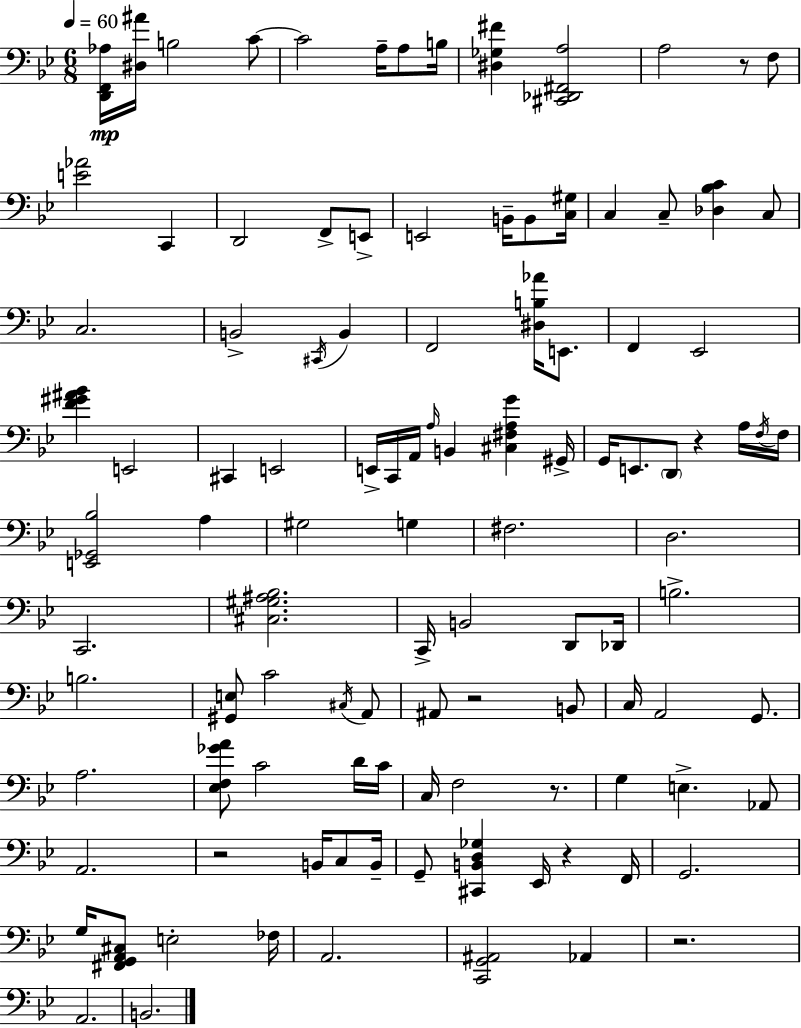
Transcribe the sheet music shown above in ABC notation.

X:1
T:
M:6/8
L:1/8
Q:1/4=60
K:Bb clef=bass
!mp![D,,F,,_A,]/2 [^D,^A]/2 =B,4 C- | C4 !tenuto!A,/2 A, =B,/2 | [^D,_G,^F]2 [^C,,_D,,^F,,A,]4 | A,4 z F, |
[=E_A]4 C,,2 | D,,4 !accent!F,, !accent!=E,, | =E,,4 !tenuto!=B,,/2 =B,, [C,^G,]/2 | C,2 !tenuto!C, [_D,B,C]2 C, |
C,6 | !accent!=B,,4 {/^C,,/2} =B,,2 | F,,4 [^D,=B,_A]/2 =E,,3/2 | F,,2 E,,4 |
[F^G^AB]2 =E,,4 | ^C,,2 =E,,4 | !accent!=E,,/2 C,,/2 A,,/2 {A,/2} =B,,2 [^C,^F,A,G]2 !accent!^G,,/2 | G,,/2 =E,,3/2 D,, z2 A,/2 {/F,/2} F,/2 |
[=E,,_G,,B,]4 A,2 | ^G,4 =G,2 | ^F,6 | D,6 |
C,,6 | [^C,^G,^A,B,]6 | !accent!C,,/2 =B,,4 D,, _D,,/2 | !accent!=B,6 |
=B,6 | [^G,,=E,] C4 {/^C,/2} A,, | ^A,, z4 =B,, | C,/2 A,,4 G,,3/2 |
A,6 | [E,F,_GA] C4 D/2 C/2 | C,/2 F,4 z3/2 | G,2 !accent!=E,3 _A,, |
A,,6 | z4 =B,,/2 C, !tenuto!=B,,/2 | !tenuto!G,, [^C,,=B,,D,_G,]2 E,,/2 z2 F,,/2 | G,,6 |
G,/2 [^F,,G,,A,,^C,] .=E,4 _F,/2 | A,,6 | [C,,G,,^A,,]4 _A,,2 | z6 |
A,,6 | =B,,6 |]